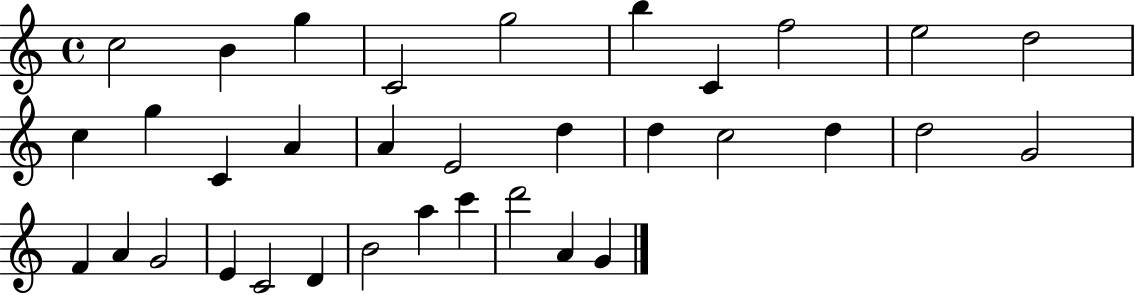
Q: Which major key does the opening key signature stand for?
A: C major